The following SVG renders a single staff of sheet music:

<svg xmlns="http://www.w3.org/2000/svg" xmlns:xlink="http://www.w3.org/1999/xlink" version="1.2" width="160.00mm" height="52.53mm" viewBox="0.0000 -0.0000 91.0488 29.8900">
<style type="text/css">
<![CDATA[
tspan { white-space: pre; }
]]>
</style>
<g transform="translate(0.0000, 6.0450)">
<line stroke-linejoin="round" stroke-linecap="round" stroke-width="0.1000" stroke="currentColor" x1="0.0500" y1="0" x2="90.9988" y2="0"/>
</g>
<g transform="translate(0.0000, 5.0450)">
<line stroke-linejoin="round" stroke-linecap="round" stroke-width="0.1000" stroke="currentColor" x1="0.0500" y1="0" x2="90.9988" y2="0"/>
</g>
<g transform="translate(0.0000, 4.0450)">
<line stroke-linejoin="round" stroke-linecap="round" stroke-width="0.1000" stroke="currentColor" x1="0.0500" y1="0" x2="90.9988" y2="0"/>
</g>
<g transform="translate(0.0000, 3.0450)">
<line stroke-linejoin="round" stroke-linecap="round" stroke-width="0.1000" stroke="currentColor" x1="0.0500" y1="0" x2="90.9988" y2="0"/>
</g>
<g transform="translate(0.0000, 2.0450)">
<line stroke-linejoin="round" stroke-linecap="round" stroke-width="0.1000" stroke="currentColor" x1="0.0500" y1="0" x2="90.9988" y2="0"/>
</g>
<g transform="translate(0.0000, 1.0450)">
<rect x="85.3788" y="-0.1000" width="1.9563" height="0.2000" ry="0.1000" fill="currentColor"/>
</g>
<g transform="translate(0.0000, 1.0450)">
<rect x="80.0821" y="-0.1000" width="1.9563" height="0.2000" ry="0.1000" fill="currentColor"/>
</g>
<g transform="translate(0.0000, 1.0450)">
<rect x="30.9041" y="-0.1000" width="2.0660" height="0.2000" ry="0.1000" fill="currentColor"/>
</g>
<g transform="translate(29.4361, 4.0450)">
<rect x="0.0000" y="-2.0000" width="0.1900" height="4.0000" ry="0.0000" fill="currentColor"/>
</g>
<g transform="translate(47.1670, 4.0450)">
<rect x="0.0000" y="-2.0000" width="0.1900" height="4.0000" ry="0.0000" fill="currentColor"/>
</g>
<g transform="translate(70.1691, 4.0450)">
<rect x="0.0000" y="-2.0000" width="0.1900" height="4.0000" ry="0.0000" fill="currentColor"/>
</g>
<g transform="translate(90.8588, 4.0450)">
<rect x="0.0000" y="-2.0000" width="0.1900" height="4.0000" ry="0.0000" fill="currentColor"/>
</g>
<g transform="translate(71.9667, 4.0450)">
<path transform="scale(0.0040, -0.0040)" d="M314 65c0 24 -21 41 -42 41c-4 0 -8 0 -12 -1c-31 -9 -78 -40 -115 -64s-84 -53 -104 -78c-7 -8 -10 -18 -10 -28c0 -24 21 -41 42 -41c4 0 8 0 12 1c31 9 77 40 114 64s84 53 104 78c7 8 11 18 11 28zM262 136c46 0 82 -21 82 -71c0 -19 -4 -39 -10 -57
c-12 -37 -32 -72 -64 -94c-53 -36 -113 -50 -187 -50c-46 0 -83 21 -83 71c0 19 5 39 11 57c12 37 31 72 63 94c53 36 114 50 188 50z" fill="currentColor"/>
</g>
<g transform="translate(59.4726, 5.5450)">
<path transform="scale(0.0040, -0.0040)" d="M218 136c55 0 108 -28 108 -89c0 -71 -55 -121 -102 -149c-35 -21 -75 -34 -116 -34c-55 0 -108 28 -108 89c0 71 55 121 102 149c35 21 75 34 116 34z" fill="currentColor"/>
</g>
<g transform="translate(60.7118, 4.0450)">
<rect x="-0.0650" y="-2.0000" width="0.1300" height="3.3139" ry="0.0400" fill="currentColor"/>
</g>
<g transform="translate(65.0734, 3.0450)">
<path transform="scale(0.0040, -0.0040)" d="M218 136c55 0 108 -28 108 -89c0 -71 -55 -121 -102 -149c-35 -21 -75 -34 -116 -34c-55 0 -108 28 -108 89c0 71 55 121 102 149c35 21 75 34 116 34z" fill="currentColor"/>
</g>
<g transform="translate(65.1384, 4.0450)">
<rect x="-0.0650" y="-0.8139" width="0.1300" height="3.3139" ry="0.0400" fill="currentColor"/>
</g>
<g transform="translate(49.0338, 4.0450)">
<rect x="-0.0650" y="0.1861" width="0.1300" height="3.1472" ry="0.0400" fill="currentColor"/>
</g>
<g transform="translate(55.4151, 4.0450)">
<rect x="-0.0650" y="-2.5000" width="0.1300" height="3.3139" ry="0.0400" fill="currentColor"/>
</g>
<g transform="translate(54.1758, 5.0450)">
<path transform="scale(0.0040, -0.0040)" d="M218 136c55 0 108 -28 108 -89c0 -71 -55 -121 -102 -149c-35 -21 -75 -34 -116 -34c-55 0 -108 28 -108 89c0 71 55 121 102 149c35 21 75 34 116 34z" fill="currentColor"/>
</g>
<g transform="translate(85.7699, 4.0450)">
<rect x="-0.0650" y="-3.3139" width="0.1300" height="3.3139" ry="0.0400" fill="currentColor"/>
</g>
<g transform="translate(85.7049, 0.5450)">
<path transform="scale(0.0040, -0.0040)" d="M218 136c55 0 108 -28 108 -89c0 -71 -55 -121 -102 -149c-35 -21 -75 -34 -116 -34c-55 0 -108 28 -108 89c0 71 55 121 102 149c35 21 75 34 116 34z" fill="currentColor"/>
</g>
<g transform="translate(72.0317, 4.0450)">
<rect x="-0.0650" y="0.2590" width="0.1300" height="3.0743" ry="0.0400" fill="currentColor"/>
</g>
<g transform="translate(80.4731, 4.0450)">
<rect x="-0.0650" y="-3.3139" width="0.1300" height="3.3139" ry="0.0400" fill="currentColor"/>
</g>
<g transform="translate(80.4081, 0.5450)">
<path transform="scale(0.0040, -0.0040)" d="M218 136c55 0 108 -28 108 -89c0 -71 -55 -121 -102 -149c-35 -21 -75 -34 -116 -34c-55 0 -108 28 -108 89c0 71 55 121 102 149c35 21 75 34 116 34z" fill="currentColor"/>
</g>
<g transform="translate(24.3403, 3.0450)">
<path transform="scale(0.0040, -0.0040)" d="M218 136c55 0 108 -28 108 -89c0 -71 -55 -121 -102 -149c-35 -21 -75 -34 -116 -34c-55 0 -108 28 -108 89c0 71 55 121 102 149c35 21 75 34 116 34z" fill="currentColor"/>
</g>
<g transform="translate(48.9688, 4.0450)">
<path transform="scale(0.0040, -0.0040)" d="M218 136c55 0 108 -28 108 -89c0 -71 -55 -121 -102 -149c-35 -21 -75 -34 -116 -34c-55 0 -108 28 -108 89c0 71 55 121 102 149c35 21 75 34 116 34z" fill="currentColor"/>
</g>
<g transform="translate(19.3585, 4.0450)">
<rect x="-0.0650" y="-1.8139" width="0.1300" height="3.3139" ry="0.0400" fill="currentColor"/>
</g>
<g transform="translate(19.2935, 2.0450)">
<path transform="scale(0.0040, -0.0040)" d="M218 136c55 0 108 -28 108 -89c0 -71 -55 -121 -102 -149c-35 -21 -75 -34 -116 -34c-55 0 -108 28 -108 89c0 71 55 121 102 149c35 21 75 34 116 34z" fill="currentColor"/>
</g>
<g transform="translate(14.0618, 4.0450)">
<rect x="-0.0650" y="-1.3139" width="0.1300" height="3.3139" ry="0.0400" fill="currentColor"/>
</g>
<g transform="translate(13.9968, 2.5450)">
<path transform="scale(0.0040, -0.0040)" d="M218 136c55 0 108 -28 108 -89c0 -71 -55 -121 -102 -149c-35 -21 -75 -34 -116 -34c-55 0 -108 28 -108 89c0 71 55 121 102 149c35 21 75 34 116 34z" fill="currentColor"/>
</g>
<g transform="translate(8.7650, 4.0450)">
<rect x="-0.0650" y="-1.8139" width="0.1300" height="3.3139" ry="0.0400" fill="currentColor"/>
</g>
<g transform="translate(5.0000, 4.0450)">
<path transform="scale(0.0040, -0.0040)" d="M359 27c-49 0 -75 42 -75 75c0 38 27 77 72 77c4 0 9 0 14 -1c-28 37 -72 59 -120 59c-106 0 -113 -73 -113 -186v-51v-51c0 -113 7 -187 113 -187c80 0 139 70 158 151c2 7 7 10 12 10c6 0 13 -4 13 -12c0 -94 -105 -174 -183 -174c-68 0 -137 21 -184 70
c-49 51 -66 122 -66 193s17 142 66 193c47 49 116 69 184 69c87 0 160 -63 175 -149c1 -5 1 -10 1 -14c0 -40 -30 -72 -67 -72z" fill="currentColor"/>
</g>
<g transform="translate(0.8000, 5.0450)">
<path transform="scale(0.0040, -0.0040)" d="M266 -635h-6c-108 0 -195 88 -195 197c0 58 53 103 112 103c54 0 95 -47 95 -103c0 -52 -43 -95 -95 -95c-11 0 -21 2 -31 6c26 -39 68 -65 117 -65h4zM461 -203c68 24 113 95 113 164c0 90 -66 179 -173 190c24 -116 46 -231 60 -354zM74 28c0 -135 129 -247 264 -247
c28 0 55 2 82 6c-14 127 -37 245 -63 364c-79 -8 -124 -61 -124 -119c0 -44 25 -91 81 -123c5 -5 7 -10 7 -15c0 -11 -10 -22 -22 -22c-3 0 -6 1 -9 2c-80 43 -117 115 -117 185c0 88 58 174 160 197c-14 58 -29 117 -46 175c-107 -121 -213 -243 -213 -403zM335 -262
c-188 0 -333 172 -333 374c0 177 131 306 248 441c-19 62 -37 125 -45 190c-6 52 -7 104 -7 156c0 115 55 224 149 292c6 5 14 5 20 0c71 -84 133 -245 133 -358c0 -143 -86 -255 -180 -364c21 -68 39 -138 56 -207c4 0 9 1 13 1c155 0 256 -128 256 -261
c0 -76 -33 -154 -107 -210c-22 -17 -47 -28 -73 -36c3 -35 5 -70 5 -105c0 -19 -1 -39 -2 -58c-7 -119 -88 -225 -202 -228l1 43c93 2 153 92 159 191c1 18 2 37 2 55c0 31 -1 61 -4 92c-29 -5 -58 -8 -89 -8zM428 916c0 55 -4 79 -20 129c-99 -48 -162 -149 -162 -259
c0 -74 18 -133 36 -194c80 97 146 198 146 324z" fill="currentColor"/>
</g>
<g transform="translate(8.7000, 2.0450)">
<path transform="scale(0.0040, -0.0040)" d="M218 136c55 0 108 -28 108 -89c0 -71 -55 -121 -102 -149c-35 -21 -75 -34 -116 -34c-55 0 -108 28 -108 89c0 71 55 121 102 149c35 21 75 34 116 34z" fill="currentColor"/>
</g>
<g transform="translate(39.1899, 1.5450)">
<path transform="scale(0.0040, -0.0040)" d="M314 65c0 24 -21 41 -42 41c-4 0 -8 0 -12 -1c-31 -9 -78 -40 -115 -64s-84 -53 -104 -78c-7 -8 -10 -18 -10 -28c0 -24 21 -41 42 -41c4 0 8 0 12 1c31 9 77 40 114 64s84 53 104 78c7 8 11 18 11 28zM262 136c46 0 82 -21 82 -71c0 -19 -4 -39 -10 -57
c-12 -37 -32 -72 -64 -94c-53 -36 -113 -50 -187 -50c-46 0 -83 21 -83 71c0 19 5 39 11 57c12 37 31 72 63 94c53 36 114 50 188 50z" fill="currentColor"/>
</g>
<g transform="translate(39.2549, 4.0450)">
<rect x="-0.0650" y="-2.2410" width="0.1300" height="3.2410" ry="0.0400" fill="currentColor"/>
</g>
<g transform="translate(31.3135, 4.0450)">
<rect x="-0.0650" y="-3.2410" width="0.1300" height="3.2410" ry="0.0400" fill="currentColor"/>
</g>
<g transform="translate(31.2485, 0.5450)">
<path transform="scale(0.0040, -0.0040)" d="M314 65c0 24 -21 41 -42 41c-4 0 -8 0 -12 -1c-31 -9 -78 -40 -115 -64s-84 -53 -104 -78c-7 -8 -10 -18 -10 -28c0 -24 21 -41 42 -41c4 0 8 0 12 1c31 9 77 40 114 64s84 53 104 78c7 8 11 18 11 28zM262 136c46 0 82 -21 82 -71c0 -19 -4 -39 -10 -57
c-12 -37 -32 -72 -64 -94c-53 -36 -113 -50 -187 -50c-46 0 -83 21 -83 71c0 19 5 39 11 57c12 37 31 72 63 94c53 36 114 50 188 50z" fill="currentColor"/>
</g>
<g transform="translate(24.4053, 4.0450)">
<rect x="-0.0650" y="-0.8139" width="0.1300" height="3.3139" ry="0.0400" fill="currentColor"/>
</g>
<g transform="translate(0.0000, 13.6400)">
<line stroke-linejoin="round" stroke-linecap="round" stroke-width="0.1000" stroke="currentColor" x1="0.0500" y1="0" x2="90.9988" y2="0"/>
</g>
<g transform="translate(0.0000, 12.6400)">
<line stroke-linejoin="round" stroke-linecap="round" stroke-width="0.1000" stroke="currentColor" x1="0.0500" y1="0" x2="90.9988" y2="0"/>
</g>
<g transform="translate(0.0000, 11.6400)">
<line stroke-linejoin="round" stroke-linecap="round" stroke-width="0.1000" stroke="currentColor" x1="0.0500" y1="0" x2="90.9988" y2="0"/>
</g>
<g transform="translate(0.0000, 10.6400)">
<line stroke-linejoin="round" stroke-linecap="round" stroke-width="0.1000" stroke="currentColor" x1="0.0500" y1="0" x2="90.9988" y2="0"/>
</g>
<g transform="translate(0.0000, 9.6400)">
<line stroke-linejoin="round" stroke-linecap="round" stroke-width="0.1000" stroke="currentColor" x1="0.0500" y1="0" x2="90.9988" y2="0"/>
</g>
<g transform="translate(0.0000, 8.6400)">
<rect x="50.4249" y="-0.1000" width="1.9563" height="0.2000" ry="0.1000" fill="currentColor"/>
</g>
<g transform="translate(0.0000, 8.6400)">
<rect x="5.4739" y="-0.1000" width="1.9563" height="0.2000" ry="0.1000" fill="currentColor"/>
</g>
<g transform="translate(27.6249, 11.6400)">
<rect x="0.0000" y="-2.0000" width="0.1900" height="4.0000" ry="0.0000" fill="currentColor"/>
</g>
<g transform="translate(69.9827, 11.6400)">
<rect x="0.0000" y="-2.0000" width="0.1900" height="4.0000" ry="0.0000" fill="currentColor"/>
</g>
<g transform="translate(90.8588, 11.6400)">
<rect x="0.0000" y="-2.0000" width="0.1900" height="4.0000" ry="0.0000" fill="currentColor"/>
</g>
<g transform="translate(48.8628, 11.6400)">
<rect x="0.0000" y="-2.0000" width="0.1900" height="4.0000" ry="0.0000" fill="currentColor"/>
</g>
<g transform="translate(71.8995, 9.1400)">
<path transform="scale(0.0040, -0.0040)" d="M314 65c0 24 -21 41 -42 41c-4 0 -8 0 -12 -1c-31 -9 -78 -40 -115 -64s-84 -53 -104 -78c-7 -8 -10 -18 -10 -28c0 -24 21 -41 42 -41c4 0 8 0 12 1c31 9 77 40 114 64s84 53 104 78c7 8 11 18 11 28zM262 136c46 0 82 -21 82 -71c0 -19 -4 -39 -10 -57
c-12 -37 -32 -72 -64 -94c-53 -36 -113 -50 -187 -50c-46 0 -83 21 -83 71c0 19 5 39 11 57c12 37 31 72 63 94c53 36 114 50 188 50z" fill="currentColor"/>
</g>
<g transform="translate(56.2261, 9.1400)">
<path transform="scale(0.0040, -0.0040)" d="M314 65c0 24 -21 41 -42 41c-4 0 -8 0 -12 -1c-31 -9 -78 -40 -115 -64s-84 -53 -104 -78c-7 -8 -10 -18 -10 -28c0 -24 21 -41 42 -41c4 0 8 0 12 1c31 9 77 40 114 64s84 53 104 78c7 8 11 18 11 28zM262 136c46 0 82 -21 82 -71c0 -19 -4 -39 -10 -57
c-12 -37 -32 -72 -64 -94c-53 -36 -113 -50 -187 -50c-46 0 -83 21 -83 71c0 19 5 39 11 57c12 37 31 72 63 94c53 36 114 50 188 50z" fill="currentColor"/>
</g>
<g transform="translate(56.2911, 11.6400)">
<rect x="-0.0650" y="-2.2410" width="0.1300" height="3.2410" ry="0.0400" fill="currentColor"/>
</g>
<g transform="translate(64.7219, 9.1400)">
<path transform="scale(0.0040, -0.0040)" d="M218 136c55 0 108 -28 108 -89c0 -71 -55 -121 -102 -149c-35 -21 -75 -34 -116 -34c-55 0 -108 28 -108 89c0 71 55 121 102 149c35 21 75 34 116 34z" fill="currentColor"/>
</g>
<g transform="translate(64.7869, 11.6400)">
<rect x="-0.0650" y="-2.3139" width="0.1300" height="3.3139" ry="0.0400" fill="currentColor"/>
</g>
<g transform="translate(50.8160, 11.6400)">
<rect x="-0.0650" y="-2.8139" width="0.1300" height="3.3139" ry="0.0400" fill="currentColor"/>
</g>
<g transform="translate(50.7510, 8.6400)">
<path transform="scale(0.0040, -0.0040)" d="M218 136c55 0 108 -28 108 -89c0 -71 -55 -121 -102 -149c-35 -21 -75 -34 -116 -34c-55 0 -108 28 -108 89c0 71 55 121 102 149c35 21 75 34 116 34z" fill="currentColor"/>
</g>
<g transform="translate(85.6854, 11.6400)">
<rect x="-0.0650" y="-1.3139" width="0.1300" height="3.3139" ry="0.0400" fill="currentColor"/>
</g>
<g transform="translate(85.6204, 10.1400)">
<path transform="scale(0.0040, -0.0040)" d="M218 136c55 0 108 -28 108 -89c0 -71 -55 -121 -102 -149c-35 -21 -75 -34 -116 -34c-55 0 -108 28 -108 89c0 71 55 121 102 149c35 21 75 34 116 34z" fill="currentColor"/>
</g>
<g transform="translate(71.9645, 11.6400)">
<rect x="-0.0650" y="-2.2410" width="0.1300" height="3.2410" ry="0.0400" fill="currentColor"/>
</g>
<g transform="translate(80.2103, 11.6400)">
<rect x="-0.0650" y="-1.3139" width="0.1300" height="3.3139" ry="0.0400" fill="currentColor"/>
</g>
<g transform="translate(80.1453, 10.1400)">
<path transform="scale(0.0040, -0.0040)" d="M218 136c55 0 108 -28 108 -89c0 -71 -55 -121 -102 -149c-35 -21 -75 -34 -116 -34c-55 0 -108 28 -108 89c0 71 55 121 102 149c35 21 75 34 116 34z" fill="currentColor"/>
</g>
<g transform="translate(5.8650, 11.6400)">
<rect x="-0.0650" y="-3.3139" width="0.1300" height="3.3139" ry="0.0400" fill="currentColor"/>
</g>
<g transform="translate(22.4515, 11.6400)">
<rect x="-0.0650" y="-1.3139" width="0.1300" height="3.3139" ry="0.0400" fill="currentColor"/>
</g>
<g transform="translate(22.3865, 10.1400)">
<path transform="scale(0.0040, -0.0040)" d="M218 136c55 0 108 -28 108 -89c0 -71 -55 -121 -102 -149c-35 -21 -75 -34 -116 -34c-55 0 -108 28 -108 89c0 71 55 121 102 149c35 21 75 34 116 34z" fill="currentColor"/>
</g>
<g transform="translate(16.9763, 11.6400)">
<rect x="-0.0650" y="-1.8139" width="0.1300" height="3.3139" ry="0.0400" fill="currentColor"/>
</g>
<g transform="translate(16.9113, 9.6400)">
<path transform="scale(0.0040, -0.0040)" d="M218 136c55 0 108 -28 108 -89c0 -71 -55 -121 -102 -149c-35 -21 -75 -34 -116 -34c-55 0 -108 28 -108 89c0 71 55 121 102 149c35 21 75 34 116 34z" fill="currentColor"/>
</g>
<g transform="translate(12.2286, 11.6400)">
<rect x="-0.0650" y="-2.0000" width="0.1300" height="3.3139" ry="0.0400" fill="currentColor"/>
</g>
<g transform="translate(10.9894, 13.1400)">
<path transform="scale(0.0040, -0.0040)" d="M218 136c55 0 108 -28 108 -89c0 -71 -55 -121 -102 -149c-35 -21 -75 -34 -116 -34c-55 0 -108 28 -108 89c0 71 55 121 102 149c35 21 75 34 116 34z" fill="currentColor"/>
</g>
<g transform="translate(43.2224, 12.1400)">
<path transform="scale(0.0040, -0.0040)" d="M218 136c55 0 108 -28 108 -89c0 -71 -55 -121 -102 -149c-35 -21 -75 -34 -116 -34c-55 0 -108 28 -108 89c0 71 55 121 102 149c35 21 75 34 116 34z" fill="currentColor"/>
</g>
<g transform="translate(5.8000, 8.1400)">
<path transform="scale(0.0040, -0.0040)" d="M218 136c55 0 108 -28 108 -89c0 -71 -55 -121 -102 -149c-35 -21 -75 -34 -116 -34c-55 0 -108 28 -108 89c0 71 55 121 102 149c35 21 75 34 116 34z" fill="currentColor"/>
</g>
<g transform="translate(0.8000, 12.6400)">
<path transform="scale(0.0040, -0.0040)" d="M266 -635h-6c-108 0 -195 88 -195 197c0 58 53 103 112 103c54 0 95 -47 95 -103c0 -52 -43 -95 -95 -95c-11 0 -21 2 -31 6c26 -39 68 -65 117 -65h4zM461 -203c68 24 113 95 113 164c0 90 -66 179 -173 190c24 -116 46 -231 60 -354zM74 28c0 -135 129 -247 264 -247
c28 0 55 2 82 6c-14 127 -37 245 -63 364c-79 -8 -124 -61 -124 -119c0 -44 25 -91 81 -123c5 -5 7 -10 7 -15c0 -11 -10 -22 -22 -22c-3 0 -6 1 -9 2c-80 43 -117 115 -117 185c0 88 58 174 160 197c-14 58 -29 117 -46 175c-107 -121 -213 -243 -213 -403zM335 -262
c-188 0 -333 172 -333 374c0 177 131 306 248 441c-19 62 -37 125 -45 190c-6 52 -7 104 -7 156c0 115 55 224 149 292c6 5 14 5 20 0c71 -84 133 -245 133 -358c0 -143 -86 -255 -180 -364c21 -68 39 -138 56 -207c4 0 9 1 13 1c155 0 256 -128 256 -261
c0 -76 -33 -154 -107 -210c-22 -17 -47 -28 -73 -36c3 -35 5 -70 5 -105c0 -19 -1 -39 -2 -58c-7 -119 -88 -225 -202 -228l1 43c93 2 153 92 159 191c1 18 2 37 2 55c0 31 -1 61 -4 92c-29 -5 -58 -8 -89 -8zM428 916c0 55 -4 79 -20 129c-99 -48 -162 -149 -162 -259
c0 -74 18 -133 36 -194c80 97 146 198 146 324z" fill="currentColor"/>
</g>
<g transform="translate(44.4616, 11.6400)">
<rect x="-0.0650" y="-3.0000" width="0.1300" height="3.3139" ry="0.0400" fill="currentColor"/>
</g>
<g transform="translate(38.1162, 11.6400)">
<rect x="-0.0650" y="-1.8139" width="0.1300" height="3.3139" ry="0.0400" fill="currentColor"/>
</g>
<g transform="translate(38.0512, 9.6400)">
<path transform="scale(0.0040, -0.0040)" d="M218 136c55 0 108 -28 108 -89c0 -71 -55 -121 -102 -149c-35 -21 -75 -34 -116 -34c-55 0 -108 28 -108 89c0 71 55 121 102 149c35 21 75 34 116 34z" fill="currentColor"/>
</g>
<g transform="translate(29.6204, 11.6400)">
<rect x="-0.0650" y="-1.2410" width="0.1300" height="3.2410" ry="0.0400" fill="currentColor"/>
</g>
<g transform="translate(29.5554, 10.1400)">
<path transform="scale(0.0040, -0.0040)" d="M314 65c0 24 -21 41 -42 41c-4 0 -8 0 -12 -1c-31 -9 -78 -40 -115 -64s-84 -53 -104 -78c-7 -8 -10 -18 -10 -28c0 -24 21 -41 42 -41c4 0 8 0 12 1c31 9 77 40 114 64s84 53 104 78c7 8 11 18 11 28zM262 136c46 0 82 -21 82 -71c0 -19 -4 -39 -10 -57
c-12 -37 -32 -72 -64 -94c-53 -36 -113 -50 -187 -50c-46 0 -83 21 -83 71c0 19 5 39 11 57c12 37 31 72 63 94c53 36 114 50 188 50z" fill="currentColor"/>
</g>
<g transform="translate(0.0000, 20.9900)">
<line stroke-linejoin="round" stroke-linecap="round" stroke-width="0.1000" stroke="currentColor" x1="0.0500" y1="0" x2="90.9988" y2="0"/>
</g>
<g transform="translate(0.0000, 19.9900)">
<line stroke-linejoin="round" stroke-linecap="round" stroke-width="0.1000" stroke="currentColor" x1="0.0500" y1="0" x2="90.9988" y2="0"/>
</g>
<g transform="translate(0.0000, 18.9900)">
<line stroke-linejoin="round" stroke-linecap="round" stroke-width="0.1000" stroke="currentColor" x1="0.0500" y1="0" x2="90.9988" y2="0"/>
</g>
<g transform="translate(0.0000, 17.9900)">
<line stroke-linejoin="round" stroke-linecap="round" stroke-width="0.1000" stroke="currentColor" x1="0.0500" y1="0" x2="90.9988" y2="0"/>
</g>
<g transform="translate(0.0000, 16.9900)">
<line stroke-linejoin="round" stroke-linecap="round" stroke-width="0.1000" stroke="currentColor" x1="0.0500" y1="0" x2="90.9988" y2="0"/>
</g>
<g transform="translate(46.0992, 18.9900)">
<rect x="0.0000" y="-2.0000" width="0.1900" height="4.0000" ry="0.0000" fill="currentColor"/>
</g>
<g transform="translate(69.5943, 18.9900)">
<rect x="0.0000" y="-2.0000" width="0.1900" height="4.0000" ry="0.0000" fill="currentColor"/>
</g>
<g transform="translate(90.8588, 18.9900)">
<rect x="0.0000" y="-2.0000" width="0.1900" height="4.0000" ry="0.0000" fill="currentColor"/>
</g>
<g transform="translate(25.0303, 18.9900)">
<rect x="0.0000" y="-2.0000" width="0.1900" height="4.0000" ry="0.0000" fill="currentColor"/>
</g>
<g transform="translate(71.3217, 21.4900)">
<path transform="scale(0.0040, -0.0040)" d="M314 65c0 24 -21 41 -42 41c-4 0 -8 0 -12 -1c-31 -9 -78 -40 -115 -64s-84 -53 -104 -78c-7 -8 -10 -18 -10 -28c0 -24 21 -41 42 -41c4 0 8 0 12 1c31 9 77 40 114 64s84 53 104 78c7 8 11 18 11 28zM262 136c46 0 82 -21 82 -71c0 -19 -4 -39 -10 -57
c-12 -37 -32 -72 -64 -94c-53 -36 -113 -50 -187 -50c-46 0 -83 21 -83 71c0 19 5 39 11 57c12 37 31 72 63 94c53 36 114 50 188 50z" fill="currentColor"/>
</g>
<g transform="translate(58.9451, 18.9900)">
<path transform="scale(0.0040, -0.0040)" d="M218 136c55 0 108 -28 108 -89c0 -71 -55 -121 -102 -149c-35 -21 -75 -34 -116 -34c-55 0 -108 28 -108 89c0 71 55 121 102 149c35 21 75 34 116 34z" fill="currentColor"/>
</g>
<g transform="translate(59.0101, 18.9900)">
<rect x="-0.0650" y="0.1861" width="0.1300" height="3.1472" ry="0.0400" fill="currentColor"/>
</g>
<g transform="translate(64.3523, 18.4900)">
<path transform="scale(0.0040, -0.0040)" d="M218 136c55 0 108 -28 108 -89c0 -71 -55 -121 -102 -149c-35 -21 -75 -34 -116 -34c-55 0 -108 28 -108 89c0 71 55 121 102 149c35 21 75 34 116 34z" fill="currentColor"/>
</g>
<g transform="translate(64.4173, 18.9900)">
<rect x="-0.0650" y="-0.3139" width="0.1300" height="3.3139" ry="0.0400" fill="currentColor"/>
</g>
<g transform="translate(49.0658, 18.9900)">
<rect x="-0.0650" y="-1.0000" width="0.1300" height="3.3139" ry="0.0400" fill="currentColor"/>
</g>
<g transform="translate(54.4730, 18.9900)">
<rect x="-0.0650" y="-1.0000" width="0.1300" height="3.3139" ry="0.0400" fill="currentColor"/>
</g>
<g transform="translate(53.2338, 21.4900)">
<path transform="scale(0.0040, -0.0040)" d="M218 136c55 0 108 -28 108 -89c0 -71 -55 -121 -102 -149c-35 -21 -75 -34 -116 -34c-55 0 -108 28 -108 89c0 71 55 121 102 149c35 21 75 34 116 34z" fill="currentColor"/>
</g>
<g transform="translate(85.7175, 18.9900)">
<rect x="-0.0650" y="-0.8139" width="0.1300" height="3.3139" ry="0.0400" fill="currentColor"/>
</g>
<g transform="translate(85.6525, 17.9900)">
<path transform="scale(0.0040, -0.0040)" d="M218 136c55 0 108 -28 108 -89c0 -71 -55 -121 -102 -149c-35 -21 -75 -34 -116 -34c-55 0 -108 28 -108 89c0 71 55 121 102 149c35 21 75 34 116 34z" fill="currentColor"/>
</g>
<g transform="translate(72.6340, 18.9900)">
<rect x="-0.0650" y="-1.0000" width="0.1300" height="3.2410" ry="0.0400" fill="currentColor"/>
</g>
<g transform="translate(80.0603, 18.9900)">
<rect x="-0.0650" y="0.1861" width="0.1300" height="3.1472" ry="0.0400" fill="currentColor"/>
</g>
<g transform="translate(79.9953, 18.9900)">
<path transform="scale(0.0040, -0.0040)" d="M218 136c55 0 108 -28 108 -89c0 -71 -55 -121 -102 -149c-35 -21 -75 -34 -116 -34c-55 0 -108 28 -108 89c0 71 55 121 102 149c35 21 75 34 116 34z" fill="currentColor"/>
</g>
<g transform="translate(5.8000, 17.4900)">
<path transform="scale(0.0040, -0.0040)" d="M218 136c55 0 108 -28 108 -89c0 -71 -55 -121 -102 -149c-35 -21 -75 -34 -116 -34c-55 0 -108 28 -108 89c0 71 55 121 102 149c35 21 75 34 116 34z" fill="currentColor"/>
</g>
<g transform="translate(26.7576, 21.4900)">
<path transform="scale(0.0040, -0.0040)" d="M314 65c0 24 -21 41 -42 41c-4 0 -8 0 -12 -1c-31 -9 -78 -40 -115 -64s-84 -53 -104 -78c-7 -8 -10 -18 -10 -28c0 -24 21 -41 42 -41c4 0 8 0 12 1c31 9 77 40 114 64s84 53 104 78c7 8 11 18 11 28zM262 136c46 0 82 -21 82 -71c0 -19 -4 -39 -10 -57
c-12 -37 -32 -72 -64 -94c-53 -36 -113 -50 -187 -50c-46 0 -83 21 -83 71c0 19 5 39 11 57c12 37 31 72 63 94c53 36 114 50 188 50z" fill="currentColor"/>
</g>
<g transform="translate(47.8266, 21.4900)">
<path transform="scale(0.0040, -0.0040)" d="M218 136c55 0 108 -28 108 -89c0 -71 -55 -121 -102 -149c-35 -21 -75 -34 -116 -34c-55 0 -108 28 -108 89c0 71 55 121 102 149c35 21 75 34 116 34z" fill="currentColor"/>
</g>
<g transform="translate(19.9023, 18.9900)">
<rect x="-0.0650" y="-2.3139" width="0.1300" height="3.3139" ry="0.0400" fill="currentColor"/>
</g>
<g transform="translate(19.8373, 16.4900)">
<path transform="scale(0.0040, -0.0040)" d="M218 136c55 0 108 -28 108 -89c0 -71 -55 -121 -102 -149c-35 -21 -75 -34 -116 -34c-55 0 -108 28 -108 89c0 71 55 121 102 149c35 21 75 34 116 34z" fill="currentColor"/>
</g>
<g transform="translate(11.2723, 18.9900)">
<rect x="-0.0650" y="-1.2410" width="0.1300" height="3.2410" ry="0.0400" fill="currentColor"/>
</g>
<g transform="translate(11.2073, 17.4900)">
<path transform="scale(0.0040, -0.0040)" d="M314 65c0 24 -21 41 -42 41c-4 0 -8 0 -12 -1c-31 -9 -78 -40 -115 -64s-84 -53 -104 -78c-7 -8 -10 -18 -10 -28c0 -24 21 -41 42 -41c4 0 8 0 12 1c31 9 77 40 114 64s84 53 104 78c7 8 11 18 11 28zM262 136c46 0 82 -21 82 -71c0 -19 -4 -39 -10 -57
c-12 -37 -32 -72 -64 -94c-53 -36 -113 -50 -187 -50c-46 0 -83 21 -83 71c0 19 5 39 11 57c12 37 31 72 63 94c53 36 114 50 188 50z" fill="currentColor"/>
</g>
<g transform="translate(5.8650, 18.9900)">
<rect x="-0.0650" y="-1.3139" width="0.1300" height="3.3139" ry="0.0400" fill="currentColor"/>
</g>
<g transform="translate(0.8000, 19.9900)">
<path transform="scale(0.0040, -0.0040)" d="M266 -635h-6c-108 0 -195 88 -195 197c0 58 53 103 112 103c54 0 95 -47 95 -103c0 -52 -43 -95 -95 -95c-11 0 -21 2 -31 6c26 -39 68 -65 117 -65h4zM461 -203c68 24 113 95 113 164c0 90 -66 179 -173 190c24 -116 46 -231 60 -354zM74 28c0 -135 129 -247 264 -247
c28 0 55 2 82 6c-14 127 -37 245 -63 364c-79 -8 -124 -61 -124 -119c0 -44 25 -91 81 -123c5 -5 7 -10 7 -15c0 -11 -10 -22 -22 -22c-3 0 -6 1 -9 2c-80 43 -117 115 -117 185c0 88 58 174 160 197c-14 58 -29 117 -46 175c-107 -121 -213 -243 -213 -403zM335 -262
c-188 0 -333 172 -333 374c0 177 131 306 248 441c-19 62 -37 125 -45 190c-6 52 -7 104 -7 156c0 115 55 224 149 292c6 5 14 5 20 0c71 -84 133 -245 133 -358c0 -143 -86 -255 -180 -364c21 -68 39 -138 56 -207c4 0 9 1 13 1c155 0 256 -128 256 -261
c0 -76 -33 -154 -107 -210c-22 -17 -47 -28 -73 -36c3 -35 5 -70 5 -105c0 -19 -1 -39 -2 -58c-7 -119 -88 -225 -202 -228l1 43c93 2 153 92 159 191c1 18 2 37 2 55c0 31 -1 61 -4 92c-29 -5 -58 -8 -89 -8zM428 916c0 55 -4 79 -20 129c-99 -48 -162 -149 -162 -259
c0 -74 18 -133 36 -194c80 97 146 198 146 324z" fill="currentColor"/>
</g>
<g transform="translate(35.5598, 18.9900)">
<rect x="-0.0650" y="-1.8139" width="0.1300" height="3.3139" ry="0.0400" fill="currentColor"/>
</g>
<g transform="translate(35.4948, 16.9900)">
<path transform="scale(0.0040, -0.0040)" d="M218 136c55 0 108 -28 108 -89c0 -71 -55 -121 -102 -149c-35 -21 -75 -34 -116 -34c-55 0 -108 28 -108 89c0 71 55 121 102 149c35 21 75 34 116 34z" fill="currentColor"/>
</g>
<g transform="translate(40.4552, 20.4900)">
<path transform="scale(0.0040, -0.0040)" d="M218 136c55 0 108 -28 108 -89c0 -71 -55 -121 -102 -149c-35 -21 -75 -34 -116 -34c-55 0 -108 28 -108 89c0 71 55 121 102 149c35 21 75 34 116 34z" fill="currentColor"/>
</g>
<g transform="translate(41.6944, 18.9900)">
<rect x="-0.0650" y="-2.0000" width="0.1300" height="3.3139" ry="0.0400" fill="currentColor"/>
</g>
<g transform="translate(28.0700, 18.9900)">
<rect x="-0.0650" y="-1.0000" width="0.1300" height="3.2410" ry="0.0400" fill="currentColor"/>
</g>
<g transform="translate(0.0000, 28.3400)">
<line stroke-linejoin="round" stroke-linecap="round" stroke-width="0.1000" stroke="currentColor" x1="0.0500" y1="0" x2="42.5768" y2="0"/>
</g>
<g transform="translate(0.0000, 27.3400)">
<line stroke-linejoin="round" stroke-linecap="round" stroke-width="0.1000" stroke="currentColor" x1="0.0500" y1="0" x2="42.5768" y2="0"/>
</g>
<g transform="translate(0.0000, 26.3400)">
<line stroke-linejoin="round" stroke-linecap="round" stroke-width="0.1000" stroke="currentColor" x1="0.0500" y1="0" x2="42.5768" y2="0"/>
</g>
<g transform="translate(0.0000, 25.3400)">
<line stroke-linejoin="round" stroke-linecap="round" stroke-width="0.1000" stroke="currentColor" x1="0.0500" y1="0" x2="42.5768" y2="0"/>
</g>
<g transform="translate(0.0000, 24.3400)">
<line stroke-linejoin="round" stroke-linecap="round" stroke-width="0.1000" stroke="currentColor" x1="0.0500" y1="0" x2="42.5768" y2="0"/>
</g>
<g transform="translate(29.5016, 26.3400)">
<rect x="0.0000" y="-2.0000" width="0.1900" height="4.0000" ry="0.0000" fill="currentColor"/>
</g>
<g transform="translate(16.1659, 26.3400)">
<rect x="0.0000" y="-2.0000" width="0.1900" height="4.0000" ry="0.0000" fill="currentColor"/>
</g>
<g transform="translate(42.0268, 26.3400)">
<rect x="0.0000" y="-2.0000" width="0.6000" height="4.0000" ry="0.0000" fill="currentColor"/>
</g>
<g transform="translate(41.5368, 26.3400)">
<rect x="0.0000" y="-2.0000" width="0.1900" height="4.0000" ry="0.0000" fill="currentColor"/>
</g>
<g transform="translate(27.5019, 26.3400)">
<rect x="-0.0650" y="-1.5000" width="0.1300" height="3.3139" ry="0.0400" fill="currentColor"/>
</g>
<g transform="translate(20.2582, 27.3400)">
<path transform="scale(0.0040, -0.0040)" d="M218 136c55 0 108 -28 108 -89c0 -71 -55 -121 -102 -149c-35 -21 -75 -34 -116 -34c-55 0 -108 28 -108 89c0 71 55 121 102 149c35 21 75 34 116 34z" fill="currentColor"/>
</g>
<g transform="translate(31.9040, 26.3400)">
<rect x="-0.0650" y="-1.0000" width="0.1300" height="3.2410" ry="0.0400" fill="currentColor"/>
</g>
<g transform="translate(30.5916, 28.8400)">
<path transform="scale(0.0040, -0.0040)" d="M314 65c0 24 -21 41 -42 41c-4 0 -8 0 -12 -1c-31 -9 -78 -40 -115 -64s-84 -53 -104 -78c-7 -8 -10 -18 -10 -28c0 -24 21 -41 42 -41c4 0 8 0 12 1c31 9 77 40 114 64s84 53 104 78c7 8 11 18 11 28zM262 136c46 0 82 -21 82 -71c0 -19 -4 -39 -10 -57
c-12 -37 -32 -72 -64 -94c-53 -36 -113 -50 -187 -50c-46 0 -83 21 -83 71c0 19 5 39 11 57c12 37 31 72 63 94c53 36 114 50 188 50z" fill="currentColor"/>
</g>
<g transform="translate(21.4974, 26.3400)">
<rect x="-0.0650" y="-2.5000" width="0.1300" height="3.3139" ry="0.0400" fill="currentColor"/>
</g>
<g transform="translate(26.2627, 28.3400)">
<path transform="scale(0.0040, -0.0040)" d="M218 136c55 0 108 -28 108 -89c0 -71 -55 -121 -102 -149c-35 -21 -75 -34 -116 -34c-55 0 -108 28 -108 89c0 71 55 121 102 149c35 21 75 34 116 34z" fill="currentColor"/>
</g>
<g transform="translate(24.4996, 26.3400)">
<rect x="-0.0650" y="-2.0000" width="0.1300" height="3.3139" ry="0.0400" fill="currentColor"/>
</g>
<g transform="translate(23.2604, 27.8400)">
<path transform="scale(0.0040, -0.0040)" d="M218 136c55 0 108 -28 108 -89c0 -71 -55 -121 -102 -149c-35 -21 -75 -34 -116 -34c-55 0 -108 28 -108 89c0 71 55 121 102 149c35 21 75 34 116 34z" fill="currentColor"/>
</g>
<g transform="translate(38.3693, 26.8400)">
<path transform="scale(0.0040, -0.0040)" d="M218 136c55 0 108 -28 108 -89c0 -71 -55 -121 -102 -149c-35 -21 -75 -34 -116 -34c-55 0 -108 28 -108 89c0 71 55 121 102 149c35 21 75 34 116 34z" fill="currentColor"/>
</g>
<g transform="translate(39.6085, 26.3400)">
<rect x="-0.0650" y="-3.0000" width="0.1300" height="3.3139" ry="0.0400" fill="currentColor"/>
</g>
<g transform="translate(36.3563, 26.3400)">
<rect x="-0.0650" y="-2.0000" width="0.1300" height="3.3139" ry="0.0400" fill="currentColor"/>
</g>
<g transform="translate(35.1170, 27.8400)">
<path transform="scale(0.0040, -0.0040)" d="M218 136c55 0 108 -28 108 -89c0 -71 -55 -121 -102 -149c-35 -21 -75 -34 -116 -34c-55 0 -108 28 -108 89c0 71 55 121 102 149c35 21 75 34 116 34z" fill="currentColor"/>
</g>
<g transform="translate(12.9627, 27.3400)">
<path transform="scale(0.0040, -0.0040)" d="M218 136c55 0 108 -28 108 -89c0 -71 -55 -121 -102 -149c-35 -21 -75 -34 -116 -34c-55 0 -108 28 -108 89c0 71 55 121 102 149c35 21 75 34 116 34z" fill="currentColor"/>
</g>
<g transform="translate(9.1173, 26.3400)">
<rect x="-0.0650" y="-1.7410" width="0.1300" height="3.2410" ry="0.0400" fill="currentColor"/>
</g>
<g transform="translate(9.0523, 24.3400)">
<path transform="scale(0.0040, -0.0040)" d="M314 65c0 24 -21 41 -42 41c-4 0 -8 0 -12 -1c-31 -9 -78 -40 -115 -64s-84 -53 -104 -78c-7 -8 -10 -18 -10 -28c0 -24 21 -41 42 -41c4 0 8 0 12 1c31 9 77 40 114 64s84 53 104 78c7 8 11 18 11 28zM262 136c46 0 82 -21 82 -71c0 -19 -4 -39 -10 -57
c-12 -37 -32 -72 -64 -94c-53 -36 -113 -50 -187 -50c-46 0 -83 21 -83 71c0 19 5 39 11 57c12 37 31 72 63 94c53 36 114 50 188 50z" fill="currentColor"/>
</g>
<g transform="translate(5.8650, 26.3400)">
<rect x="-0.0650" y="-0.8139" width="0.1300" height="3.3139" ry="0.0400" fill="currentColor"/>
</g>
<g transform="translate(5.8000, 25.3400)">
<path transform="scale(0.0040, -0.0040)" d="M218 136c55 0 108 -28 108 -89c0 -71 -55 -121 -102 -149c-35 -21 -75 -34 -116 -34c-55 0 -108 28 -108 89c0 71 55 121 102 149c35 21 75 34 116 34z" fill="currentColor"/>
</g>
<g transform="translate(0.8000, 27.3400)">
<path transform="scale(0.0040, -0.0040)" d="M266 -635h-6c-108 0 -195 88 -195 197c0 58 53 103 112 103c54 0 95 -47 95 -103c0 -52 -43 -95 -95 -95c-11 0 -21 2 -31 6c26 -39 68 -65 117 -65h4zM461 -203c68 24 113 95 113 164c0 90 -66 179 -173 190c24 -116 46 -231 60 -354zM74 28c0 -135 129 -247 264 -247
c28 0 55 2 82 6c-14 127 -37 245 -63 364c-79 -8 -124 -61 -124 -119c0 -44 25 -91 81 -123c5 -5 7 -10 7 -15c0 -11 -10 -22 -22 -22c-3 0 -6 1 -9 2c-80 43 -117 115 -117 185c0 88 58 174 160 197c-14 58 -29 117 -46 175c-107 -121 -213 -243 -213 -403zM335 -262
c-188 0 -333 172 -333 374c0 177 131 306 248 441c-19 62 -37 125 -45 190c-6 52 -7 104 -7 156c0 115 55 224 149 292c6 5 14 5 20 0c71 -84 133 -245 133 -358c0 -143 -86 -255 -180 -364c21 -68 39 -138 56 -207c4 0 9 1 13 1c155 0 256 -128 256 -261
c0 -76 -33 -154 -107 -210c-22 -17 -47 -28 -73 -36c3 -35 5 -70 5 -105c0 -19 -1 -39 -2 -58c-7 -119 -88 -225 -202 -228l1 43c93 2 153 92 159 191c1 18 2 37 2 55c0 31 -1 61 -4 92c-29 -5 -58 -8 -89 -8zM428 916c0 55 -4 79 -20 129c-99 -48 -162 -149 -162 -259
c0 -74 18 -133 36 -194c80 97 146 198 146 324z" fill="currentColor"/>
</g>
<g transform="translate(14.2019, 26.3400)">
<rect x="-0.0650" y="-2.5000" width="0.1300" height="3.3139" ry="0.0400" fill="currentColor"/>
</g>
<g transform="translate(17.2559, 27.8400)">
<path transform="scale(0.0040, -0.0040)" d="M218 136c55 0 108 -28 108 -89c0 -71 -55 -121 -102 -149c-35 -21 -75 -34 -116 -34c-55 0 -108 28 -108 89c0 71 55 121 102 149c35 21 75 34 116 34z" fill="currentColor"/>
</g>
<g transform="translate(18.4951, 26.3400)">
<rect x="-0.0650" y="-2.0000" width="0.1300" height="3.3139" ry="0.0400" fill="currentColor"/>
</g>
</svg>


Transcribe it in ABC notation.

X:1
T:
M:C
L:1/8
K:C
f2 e2 f2 d2 | b4 g4 | B2 G2 F2 d2 | B4 b2 b2 |
b2 F2 f2 e2 | e4 f2 A2 | a2 g4 g2 | g4 e2 e2 |
e2 e4 g2 | D4 f2 F2 | D2 D2 B2 c2 | D4 B2 d2 |
d2 f4 G2 | F2 G2 F2 E2 | D4 F2 A2 |]